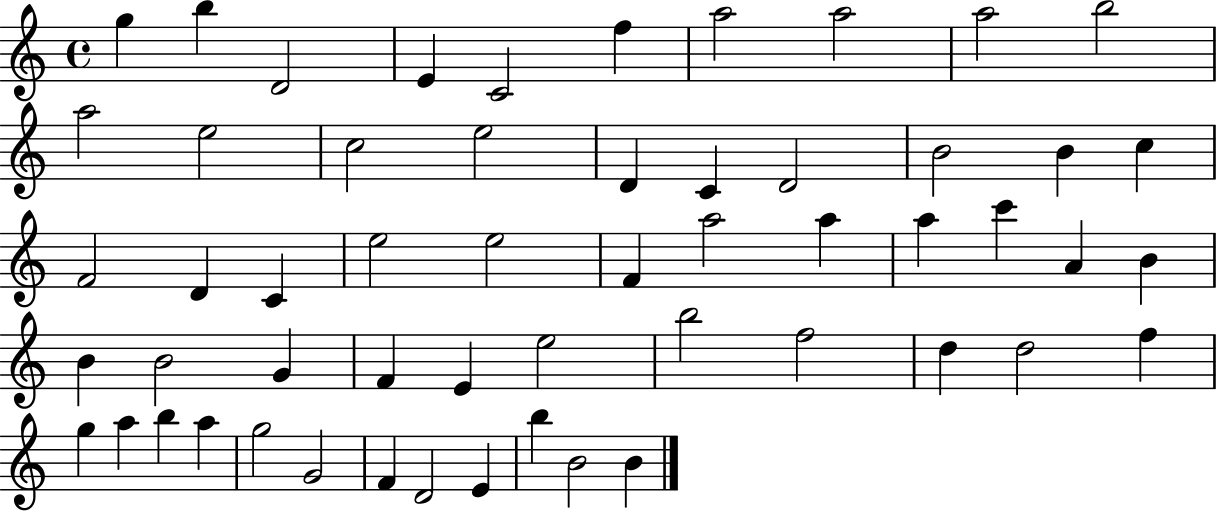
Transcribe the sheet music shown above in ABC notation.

X:1
T:
M:C
L:1/8
K:C
g2 b2 D4 | E2 C4 f2 | a4 a4 | a4 b4 |
a4 e4 | c4 e4 | D2 C2 D4 | B4 B2 c2 |
F4 D2 C2 | e4 e4 | F2 a4 a2 | a2 c'2 A2 B2 |
B2 B4 G2 | F2 E2 e4 | b4 f4 | d2 d4 f2 |
g2 a2 b2 a2 | g4 G4 | F2 D4 E2 | b2 B4 B2 |]